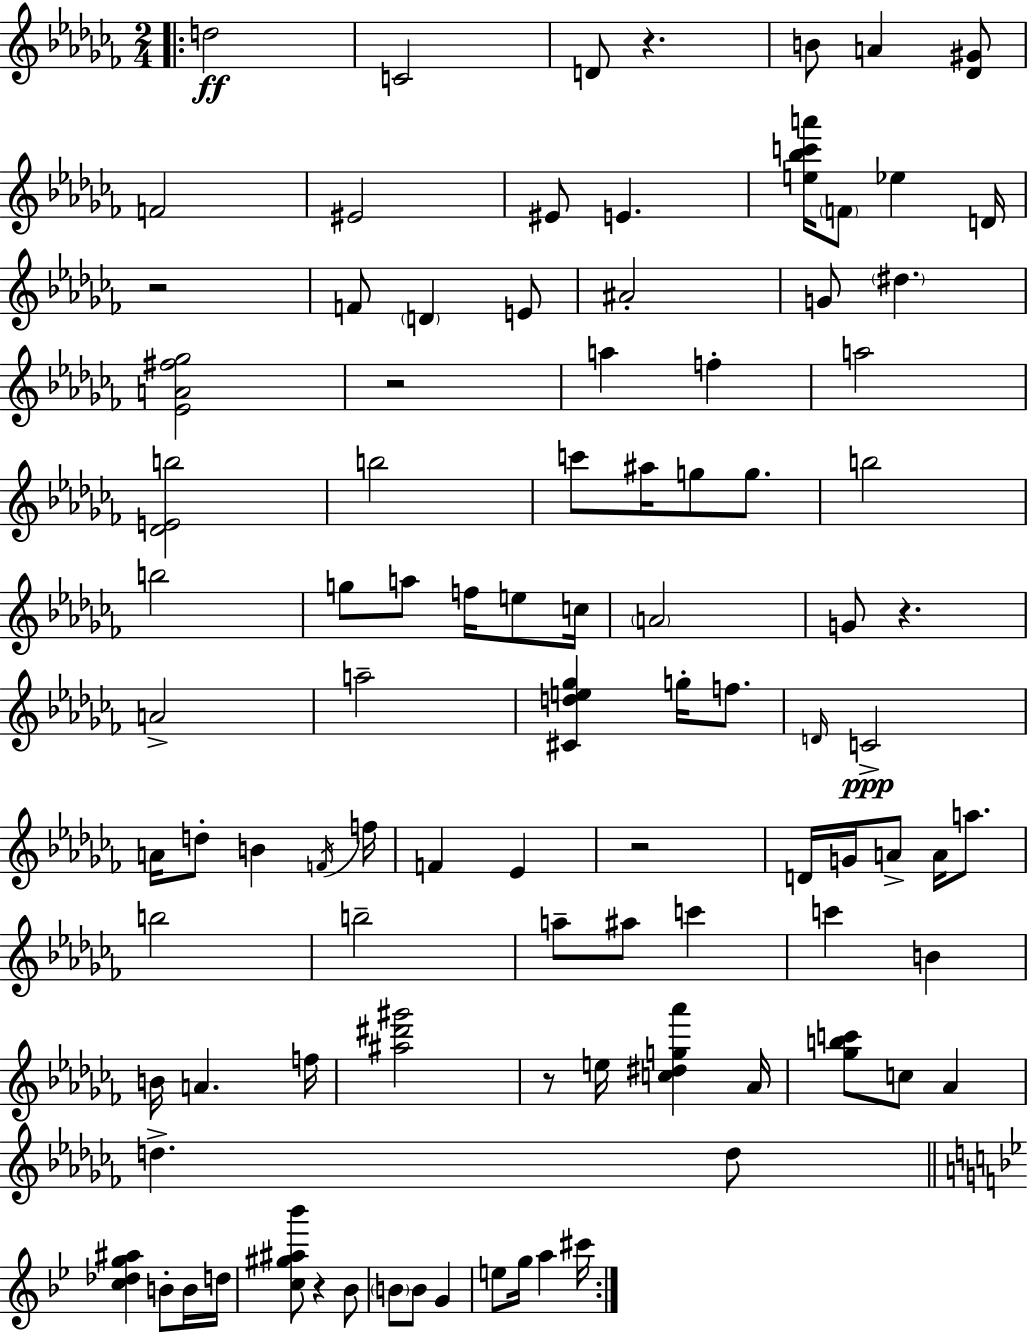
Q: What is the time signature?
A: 2/4